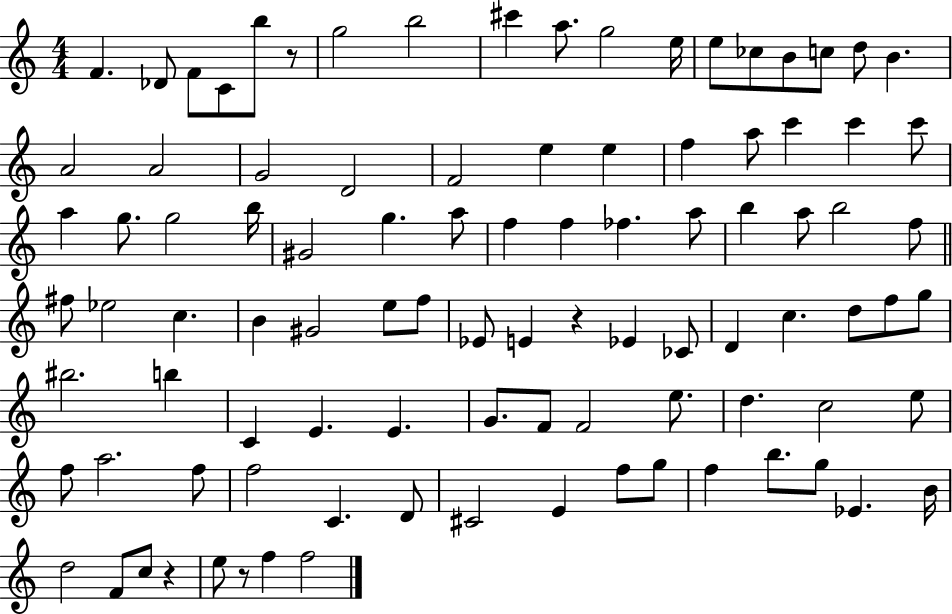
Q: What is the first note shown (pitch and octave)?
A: F4